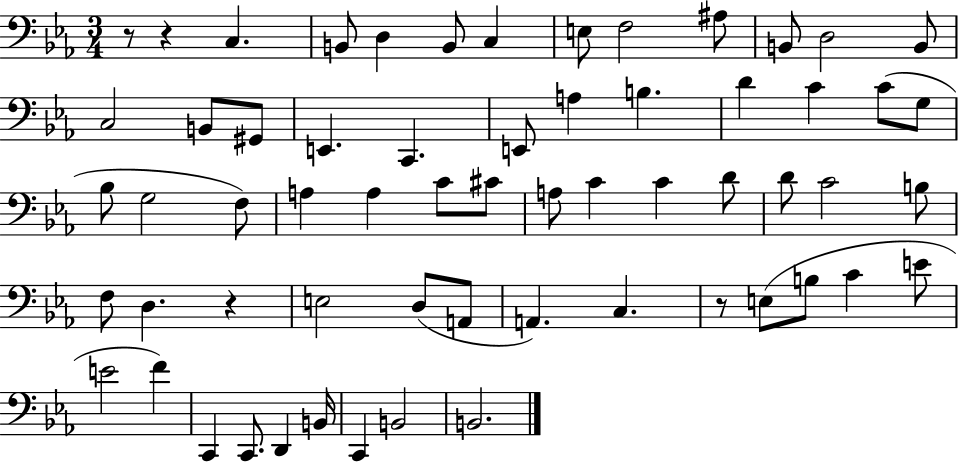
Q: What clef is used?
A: bass